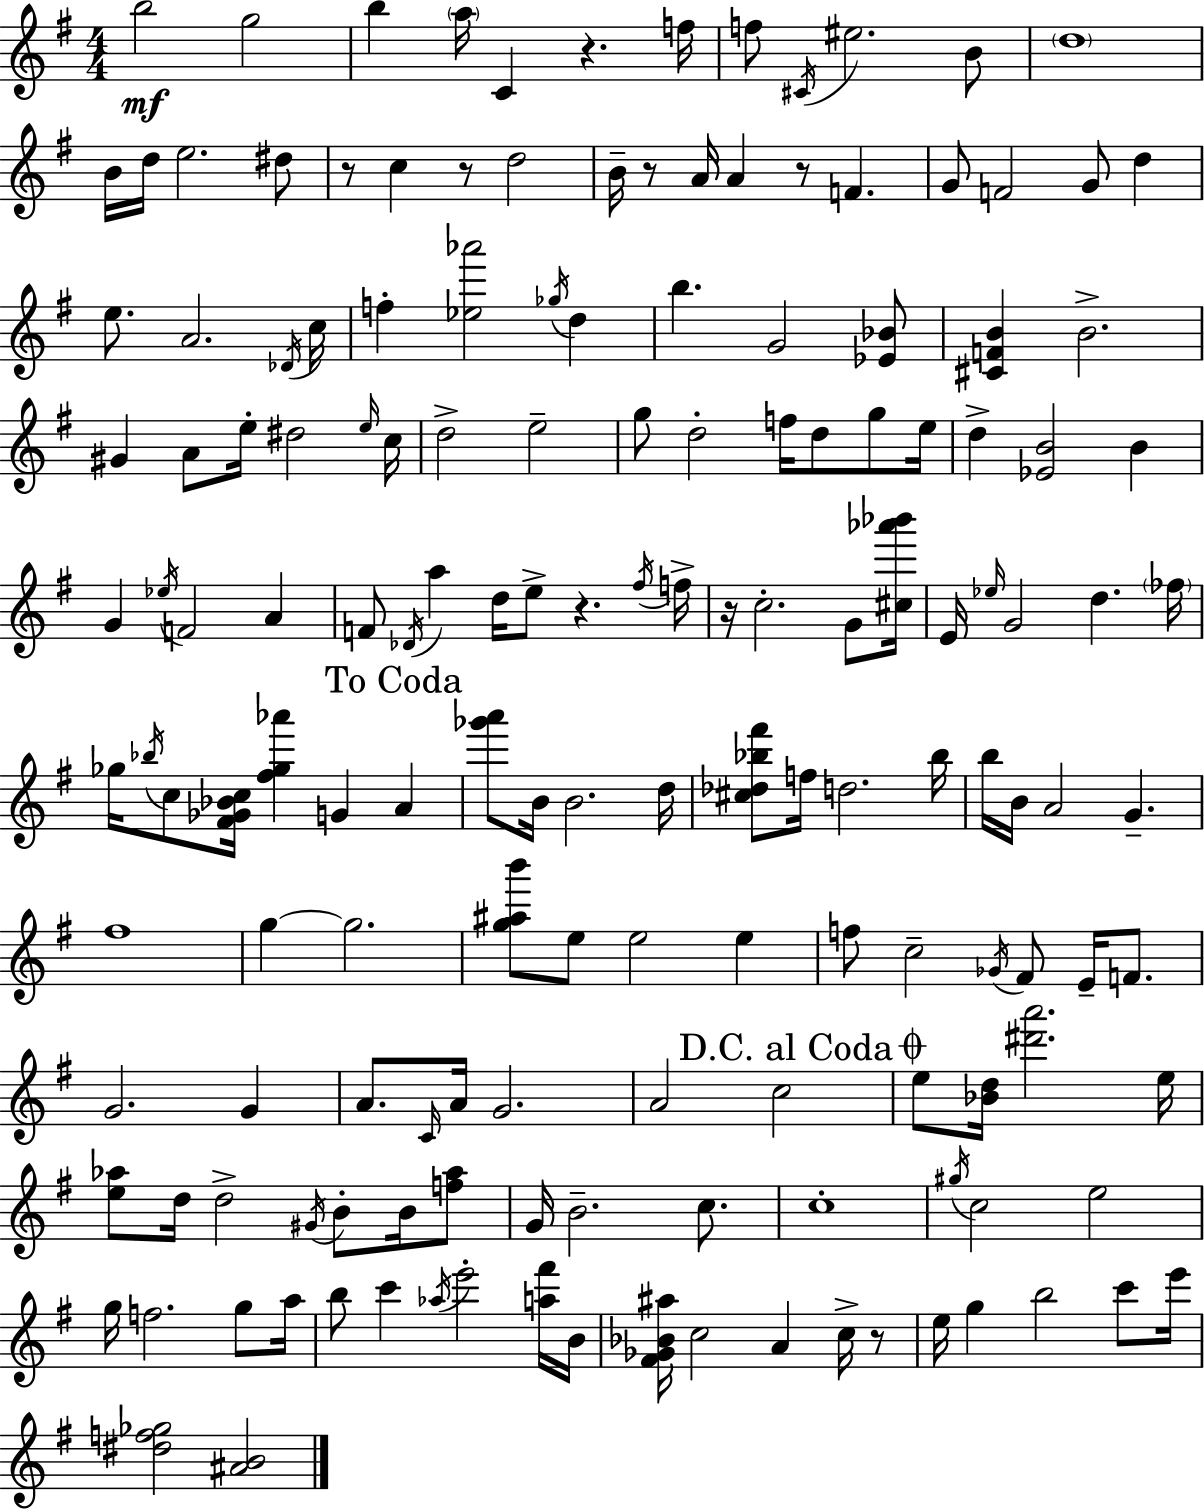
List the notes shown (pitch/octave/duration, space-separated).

B5/h G5/h B5/q A5/s C4/q R/q. F5/s F5/e {C#4/s} E#5/h. B4/e D5/w B4/s D5/s E5/h. D#5/e R/e C5/q R/e D5/h B4/s R/e A4/s A4/q R/e F4/q. G4/e F4/h G4/e D5/q E5/e. A4/h. {Db4/s} C5/s F5/q [Eb5,Ab6]/h {Gb5/s} D5/q B5/q. G4/h [Eb4,Bb4]/e [C#4,F4,B4]/q B4/h. G#4/q A4/e E5/s D#5/h {E5/s} C5/s D5/h E5/h G5/e D5/h F5/s D5/e G5/e E5/s D5/q [Eb4,B4]/h B4/q G4/q {Eb5/s} F4/h A4/q F4/e {Db4/s} A5/q D5/s E5/e R/q. {F#5/s} F5/s R/s C5/h. G4/e [C#5,Ab6,Bb6]/s E4/s {Eb5/s} G4/h D5/q. Fb5/s Gb5/s {Bb5/s} C5/e [F#4,Gb4,Bb4,C5]/s [F#5,Gb5,Ab6]/q G4/q A4/q [Gb6,A6]/e B4/s B4/h. D5/s [C#5,Db5,Bb5,F#6]/e F5/s D5/h. Bb5/s B5/s B4/s A4/h G4/q. F#5/w G5/q G5/h. [G5,A#5,B6]/e E5/e E5/h E5/q F5/e C5/h {Gb4/s} F#4/e E4/s F4/e. G4/h. G4/q A4/e. {C4/s} A4/s G4/h. A4/h C5/h E5/e [Bb4,D5]/s [D#6,A6]/h. E5/s [E5,Ab5]/e D5/s D5/h {G#4/s} B4/e B4/s [F5,Ab5]/e G4/s B4/h. C5/e. C5/w {G#5/s} C5/h E5/h G5/s F5/h. G5/e A5/s B5/e C6/q {Ab5/s} E6/h [A5,F#6]/s B4/s [F#4,Gb4,Bb4,A#5]/s C5/h A4/q C5/s R/e E5/s G5/q B5/h C6/e E6/s [D#5,F5,Gb5]/h [A#4,B4]/h